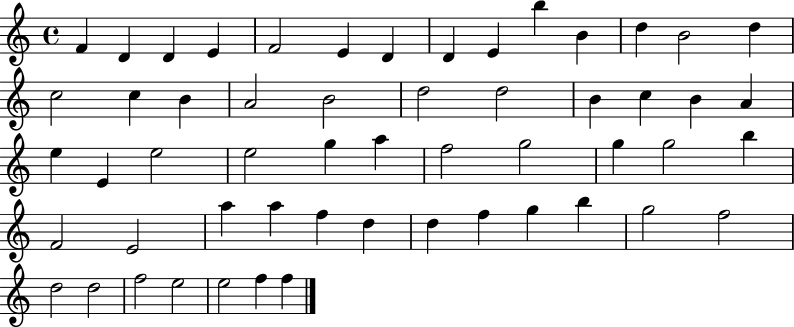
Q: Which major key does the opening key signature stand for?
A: C major